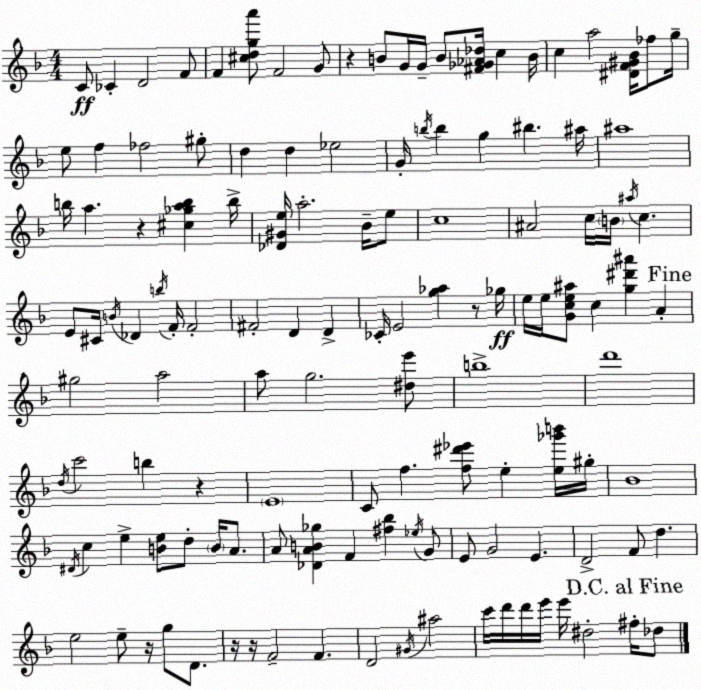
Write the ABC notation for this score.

X:1
T:
M:4/4
L:1/8
K:Dm
!ff!C ._C2 D4 F | F2 [^cdga'] F4 G | z2 =B G/2 !tenuto!G/2 =B [^F_G_A_d]/2 c2 =B/2 | c2 a4 [^DF^GB]/2 _f !tenuto!=g/2 |
e f2 _f4 .^g | d2 d2 _e4 | .G/2 {/=b/2} =b2 g2 ^b3 ^a/2 | ^a8 |
=b/2 a3 z2 [^c_ga=b]2 !accent!=b/2 | [_D^Ge]/2 .a6 !tenuto!B/2 e | c8 | ^A4 c/2 =B/2 {/^a/2} c3 |
E ^C/2 {/=B/2} _D2 {/=b/2} .F/2 .F4 | .^F4 D2 !accent!D2 | ._C/2 E4 [g_a]2 z !ff!_g/2 | e/2 e/2 [Gce^a] c2 [g^d'^a']2 .=A2 "^Fine"|
^g4 a4 | a g6 [^de'] | !accent!=b8 | d'8 |
{/d/2} c'4 =b2 z2 | E8 | C f3 [f^d'_e'] .=e2 [=e_g'=b']/2 .^g/2 | B8 |
{/^D/2} c2 !accent!e2 [=Be] .=d =B/2 A3/2 | A [_DA=B_g]2 F2 [^f_b]2 {/_e/2} =G | E G4 E3 | !accent!D4 F d3 |
e4 !tenuto!e z/2 g D3/2 | z/2 z/2 !tenuto!F4 F3 | D4 {/^G/2} ^a4 | c'/2 d'/2 d'/2 e'/2 e'/2 .^d4 .^f/2 _d "^D.C. al Fine"|]